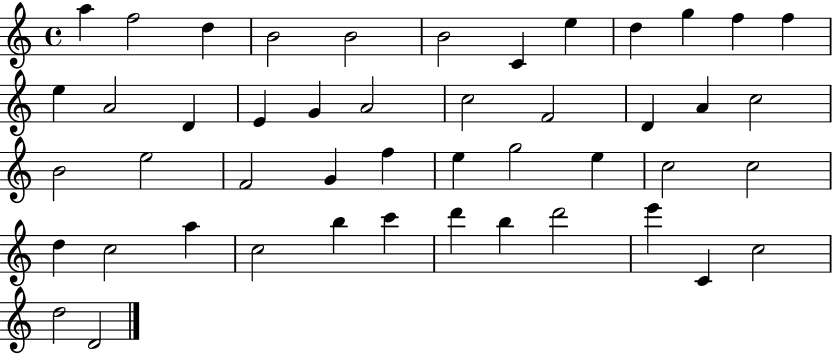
{
  \clef treble
  \time 4/4
  \defaultTimeSignature
  \key c \major
  a''4 f''2 d''4 | b'2 b'2 | b'2 c'4 e''4 | d''4 g''4 f''4 f''4 | \break e''4 a'2 d'4 | e'4 g'4 a'2 | c''2 f'2 | d'4 a'4 c''2 | \break b'2 e''2 | f'2 g'4 f''4 | e''4 g''2 e''4 | c''2 c''2 | \break d''4 c''2 a''4 | c''2 b''4 c'''4 | d'''4 b''4 d'''2 | e'''4 c'4 c''2 | \break d''2 d'2 | \bar "|."
}